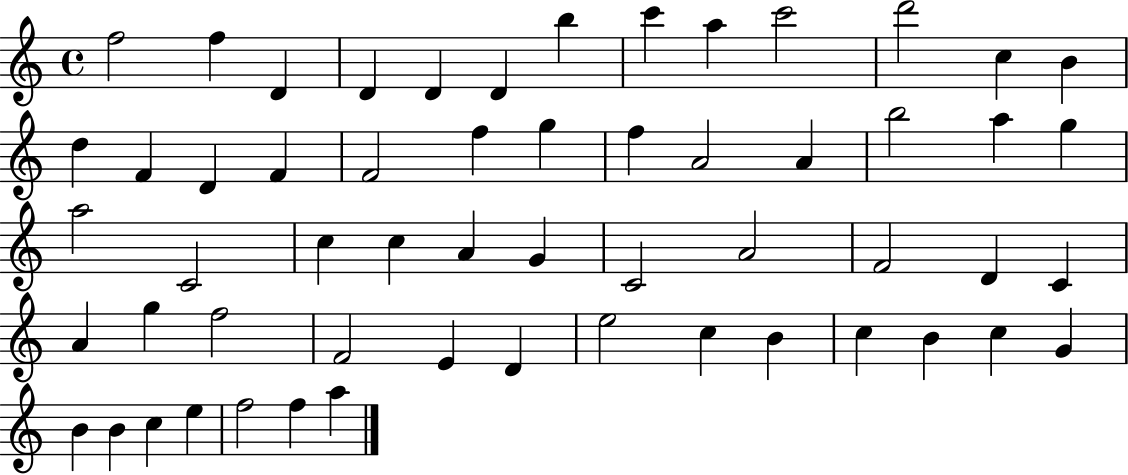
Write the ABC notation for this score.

X:1
T:
M:C
L:1/8
K:C
f4 f2 D2 | D2 D2 D2 b2 | c'2 a2 c'4 | d'4 c2 B2 |
d2 F2 D2 F2 | F4 f2 g2 | f2 A4 A2 | b4 a2 g2 |
a4 C4 | c2 c2 A2 G2 | C4 A4 | F4 D2 C2 |
A2 g2 f4 | F4 E2 D2 | e4 c2 B2 | c2 B2 c2 G2 |
B2 B2 c2 e2 | f4 f2 a2 |]